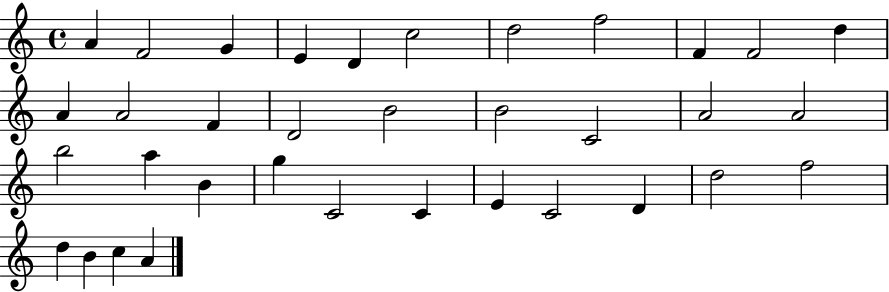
{
  \clef treble
  \time 4/4
  \defaultTimeSignature
  \key c \major
  a'4 f'2 g'4 | e'4 d'4 c''2 | d''2 f''2 | f'4 f'2 d''4 | \break a'4 a'2 f'4 | d'2 b'2 | b'2 c'2 | a'2 a'2 | \break b''2 a''4 b'4 | g''4 c'2 c'4 | e'4 c'2 d'4 | d''2 f''2 | \break d''4 b'4 c''4 a'4 | \bar "|."
}